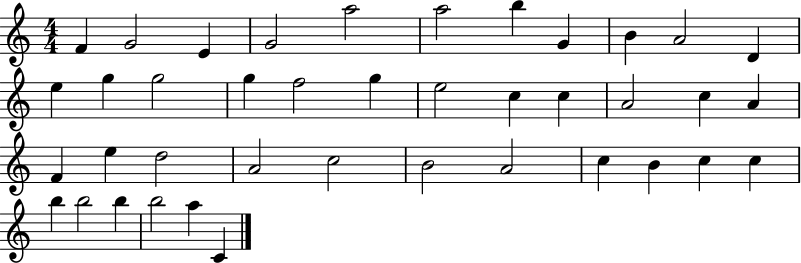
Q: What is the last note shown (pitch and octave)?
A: C4